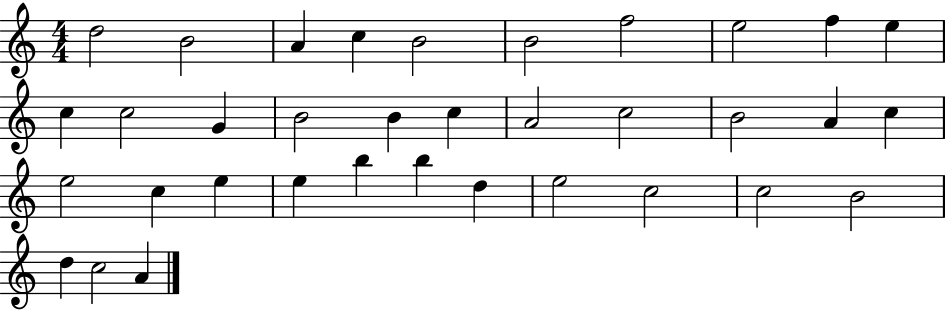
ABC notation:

X:1
T:
M:4/4
L:1/8
K:C
d4 B4 | A2 c2 B4 | B4 f4 | e4 f2 e2 |
c2 c4 G2 | B4 B2 c2 | A4 c4 | B4 A2 c2 |
e4 c2 e2 | e2 b2 b2 d2 | e4 c4 | c4 B4 |
d2 c4 A2 |]